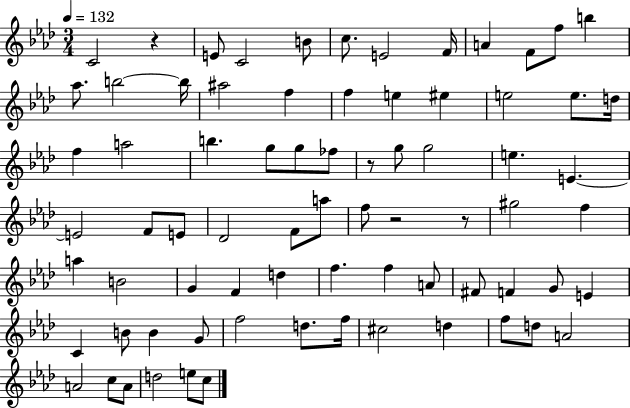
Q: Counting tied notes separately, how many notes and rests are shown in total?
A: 75